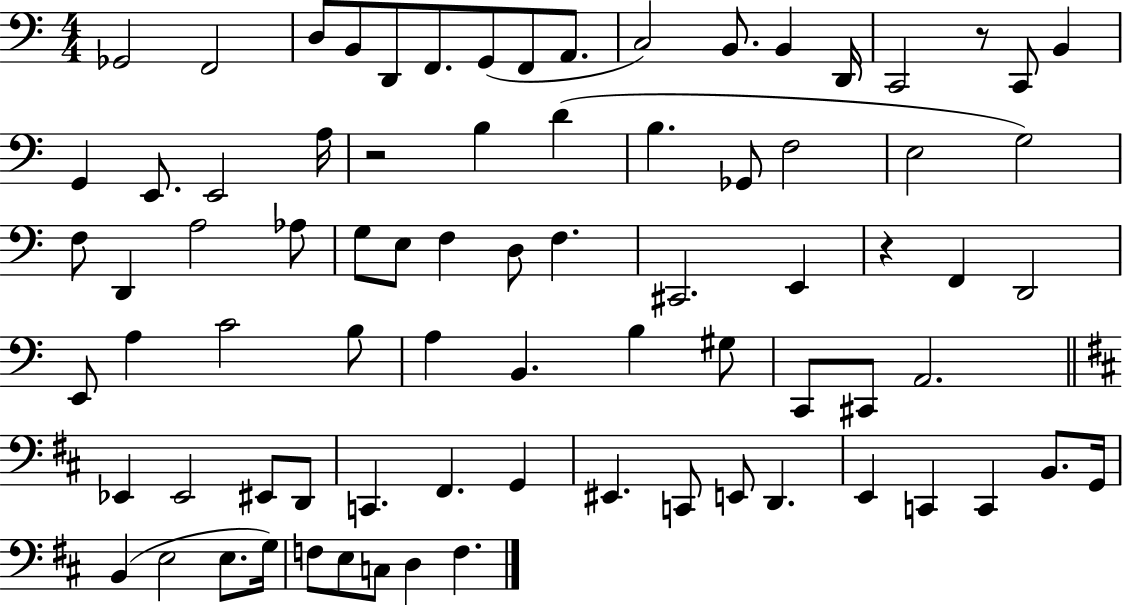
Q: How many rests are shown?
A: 3